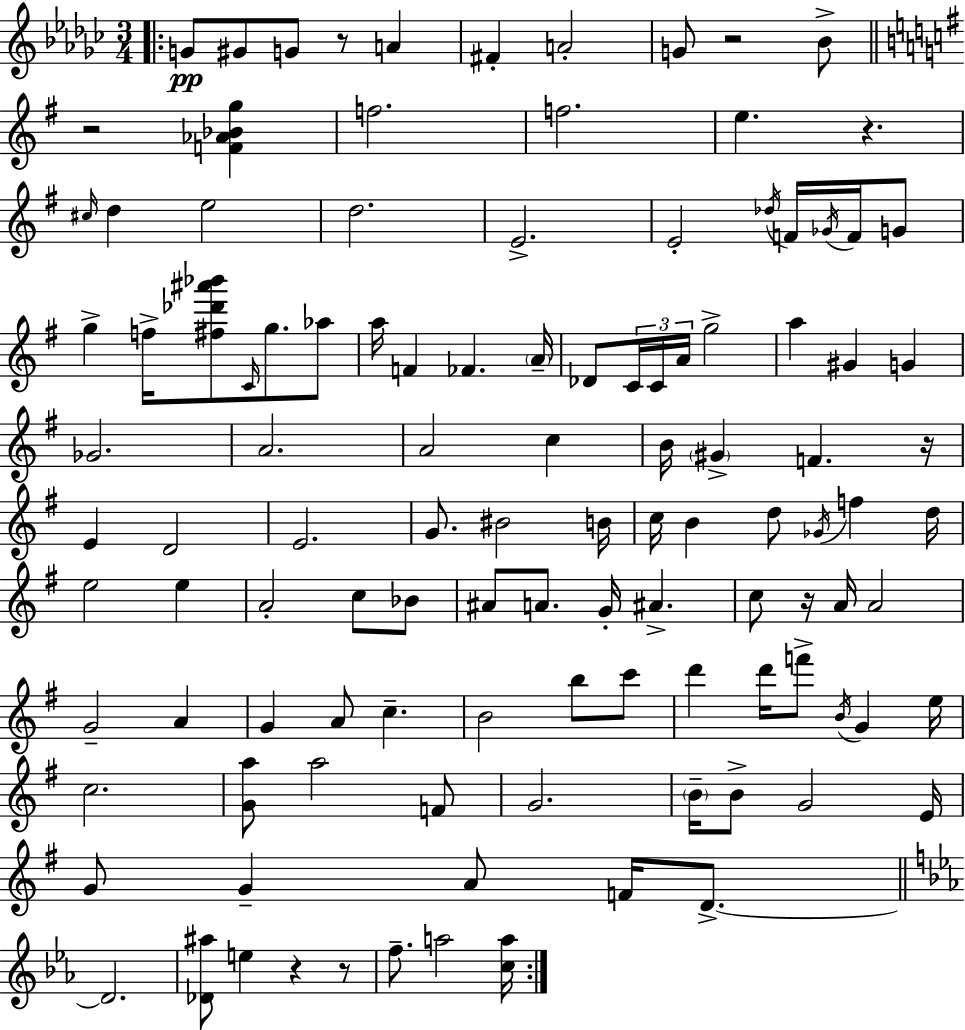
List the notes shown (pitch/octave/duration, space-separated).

G4/e G#4/e G4/e R/e A4/q F#4/q A4/h G4/e R/h Bb4/e R/h [F4,Ab4,Bb4,G5]/q F5/h. F5/h. E5/q. R/q. {C#5/s} D5/q E5/h D5/h. E4/h. E4/h {Db5/s} F4/s {Gb4/s} F4/s G4/e G5/q F5/s [F#5,Db6,A#6,Bb6]/e {C4/s} G5/e. Ab5/e A5/s F4/q Fb4/q. A4/s Db4/e 3(C4/s C4/s A4/s) G5/h A5/q G#4/q G4/q Gb4/h. A4/h. A4/h C5/q B4/s G#4/q F4/q. R/s E4/q D4/h E4/h. G4/e. B#4/h B4/s C5/s B4/q D5/e {Gb4/s} F5/q D5/s E5/h E5/q A4/h C5/e Bb4/e A#4/e A4/e. G4/s A#4/q. C5/e R/s A4/s A4/h G4/h A4/q G4/q A4/e C5/q. B4/h B5/e C6/e D6/q D6/s F6/e {B4/s} G4/q E5/s C5/h. [G4,A5]/e A5/h F4/e G4/h. B4/s B4/e G4/h E4/s G4/e G4/q A4/e F4/s D4/e. D4/h. [Db4,A#5]/e E5/q R/q R/e F5/e. A5/h [C5,A5]/s